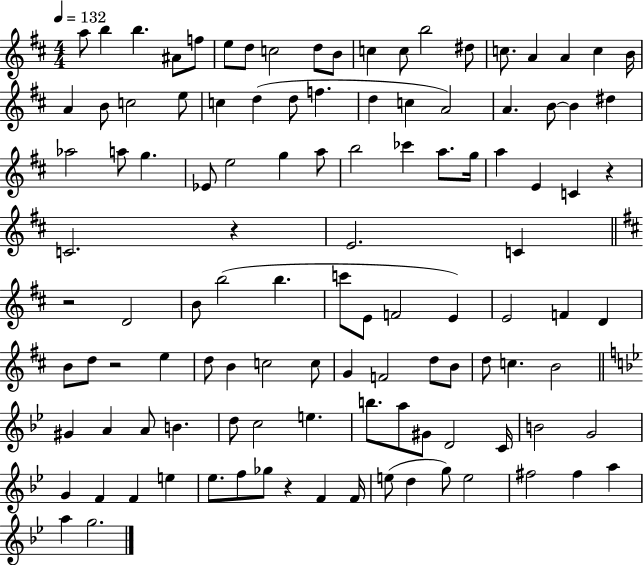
{
  \clef treble
  \numericTimeSignature
  \time 4/4
  \key d \major
  \tempo 4 = 132
  a''8 b''4 b''4. ais'8 f''8 | e''8 d''8 c''2 d''8 b'8 | c''4 c''8 b''2 dis''8 | c''8. a'4 a'4 c''4 b'16 | \break a'4 b'8 c''2 e''8 | c''4 d''4( d''8 f''4. | d''4 c''4 a'2) | a'4. b'8~ b'4 dis''4 | \break aes''2 a''8 g''4. | ees'8 e''2 g''4 a''8 | b''2 ces'''4 a''8. g''16 | a''4 e'4 c'4 r4 | \break c'2. r4 | e'2. c'4 | \bar "||" \break \key d \major r2 d'2 | b'8 b''2( b''4. | c'''8 e'8 f'2 e'4) | e'2 f'4 d'4 | \break b'8 d''8 r2 e''4 | d''8 b'4 c''2 c''8 | g'4 f'2 d''8 b'8 | d''8 c''4. b'2 | \break \bar "||" \break \key bes \major gis'4 a'4 a'8 b'4. | d''8 c''2 e''4. | b''8. a''8 gis'8 d'2 c'16 | b'2 g'2 | \break g'4 f'4 f'4 e''4 | ees''8. f''8 ges''8 r4 f'4 f'16 | e''8( d''4 g''8) e''2 | fis''2 fis''4 a''4 | \break a''4 g''2. | \bar "|."
}